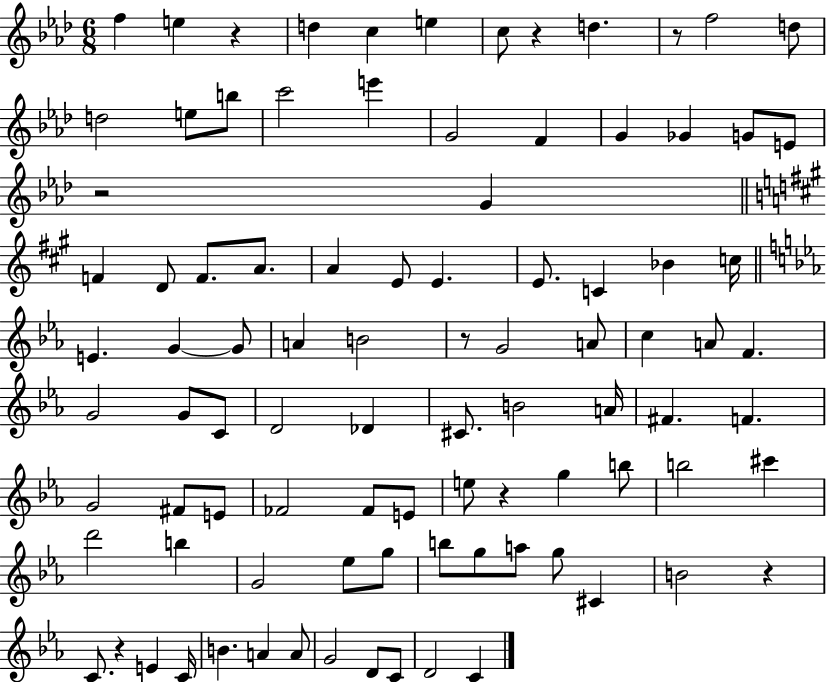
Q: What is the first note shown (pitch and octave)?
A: F5